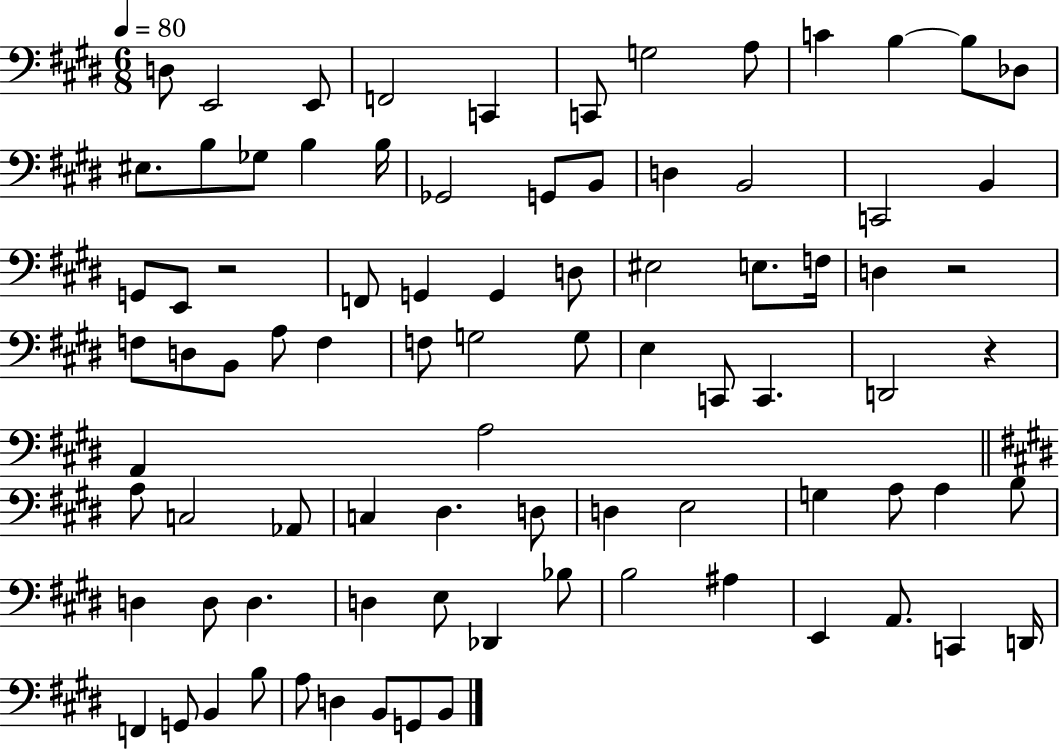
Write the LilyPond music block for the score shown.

{
  \clef bass
  \numericTimeSignature
  \time 6/8
  \key e \major
  \tempo 4 = 80
  d8 e,2 e,8 | f,2 c,4 | c,8 g2 a8 | c'4 b4~ b8 des8 | \break eis8. b8 ges8 b4 b16 | ges,2 g,8 b,8 | d4 b,2 | c,2 b,4 | \break g,8 e,8 r2 | f,8 g,4 g,4 d8 | eis2 e8. f16 | d4 r2 | \break f8 d8 b,8 a8 f4 | f8 g2 g8 | e4 c,8 c,4. | d,2 r4 | \break a,4 a2 | \bar "||" \break \key e \major a8 c2 aes,8 | c4 dis4. d8 | d4 e2 | g4 a8 a4 b8 | \break d4 d8 d4. | d4 e8 des,4 bes8 | b2 ais4 | e,4 a,8. c,4 d,16 | \break f,4 g,8 b,4 b8 | a8 d4 b,8 g,8 b,8 | \bar "|."
}